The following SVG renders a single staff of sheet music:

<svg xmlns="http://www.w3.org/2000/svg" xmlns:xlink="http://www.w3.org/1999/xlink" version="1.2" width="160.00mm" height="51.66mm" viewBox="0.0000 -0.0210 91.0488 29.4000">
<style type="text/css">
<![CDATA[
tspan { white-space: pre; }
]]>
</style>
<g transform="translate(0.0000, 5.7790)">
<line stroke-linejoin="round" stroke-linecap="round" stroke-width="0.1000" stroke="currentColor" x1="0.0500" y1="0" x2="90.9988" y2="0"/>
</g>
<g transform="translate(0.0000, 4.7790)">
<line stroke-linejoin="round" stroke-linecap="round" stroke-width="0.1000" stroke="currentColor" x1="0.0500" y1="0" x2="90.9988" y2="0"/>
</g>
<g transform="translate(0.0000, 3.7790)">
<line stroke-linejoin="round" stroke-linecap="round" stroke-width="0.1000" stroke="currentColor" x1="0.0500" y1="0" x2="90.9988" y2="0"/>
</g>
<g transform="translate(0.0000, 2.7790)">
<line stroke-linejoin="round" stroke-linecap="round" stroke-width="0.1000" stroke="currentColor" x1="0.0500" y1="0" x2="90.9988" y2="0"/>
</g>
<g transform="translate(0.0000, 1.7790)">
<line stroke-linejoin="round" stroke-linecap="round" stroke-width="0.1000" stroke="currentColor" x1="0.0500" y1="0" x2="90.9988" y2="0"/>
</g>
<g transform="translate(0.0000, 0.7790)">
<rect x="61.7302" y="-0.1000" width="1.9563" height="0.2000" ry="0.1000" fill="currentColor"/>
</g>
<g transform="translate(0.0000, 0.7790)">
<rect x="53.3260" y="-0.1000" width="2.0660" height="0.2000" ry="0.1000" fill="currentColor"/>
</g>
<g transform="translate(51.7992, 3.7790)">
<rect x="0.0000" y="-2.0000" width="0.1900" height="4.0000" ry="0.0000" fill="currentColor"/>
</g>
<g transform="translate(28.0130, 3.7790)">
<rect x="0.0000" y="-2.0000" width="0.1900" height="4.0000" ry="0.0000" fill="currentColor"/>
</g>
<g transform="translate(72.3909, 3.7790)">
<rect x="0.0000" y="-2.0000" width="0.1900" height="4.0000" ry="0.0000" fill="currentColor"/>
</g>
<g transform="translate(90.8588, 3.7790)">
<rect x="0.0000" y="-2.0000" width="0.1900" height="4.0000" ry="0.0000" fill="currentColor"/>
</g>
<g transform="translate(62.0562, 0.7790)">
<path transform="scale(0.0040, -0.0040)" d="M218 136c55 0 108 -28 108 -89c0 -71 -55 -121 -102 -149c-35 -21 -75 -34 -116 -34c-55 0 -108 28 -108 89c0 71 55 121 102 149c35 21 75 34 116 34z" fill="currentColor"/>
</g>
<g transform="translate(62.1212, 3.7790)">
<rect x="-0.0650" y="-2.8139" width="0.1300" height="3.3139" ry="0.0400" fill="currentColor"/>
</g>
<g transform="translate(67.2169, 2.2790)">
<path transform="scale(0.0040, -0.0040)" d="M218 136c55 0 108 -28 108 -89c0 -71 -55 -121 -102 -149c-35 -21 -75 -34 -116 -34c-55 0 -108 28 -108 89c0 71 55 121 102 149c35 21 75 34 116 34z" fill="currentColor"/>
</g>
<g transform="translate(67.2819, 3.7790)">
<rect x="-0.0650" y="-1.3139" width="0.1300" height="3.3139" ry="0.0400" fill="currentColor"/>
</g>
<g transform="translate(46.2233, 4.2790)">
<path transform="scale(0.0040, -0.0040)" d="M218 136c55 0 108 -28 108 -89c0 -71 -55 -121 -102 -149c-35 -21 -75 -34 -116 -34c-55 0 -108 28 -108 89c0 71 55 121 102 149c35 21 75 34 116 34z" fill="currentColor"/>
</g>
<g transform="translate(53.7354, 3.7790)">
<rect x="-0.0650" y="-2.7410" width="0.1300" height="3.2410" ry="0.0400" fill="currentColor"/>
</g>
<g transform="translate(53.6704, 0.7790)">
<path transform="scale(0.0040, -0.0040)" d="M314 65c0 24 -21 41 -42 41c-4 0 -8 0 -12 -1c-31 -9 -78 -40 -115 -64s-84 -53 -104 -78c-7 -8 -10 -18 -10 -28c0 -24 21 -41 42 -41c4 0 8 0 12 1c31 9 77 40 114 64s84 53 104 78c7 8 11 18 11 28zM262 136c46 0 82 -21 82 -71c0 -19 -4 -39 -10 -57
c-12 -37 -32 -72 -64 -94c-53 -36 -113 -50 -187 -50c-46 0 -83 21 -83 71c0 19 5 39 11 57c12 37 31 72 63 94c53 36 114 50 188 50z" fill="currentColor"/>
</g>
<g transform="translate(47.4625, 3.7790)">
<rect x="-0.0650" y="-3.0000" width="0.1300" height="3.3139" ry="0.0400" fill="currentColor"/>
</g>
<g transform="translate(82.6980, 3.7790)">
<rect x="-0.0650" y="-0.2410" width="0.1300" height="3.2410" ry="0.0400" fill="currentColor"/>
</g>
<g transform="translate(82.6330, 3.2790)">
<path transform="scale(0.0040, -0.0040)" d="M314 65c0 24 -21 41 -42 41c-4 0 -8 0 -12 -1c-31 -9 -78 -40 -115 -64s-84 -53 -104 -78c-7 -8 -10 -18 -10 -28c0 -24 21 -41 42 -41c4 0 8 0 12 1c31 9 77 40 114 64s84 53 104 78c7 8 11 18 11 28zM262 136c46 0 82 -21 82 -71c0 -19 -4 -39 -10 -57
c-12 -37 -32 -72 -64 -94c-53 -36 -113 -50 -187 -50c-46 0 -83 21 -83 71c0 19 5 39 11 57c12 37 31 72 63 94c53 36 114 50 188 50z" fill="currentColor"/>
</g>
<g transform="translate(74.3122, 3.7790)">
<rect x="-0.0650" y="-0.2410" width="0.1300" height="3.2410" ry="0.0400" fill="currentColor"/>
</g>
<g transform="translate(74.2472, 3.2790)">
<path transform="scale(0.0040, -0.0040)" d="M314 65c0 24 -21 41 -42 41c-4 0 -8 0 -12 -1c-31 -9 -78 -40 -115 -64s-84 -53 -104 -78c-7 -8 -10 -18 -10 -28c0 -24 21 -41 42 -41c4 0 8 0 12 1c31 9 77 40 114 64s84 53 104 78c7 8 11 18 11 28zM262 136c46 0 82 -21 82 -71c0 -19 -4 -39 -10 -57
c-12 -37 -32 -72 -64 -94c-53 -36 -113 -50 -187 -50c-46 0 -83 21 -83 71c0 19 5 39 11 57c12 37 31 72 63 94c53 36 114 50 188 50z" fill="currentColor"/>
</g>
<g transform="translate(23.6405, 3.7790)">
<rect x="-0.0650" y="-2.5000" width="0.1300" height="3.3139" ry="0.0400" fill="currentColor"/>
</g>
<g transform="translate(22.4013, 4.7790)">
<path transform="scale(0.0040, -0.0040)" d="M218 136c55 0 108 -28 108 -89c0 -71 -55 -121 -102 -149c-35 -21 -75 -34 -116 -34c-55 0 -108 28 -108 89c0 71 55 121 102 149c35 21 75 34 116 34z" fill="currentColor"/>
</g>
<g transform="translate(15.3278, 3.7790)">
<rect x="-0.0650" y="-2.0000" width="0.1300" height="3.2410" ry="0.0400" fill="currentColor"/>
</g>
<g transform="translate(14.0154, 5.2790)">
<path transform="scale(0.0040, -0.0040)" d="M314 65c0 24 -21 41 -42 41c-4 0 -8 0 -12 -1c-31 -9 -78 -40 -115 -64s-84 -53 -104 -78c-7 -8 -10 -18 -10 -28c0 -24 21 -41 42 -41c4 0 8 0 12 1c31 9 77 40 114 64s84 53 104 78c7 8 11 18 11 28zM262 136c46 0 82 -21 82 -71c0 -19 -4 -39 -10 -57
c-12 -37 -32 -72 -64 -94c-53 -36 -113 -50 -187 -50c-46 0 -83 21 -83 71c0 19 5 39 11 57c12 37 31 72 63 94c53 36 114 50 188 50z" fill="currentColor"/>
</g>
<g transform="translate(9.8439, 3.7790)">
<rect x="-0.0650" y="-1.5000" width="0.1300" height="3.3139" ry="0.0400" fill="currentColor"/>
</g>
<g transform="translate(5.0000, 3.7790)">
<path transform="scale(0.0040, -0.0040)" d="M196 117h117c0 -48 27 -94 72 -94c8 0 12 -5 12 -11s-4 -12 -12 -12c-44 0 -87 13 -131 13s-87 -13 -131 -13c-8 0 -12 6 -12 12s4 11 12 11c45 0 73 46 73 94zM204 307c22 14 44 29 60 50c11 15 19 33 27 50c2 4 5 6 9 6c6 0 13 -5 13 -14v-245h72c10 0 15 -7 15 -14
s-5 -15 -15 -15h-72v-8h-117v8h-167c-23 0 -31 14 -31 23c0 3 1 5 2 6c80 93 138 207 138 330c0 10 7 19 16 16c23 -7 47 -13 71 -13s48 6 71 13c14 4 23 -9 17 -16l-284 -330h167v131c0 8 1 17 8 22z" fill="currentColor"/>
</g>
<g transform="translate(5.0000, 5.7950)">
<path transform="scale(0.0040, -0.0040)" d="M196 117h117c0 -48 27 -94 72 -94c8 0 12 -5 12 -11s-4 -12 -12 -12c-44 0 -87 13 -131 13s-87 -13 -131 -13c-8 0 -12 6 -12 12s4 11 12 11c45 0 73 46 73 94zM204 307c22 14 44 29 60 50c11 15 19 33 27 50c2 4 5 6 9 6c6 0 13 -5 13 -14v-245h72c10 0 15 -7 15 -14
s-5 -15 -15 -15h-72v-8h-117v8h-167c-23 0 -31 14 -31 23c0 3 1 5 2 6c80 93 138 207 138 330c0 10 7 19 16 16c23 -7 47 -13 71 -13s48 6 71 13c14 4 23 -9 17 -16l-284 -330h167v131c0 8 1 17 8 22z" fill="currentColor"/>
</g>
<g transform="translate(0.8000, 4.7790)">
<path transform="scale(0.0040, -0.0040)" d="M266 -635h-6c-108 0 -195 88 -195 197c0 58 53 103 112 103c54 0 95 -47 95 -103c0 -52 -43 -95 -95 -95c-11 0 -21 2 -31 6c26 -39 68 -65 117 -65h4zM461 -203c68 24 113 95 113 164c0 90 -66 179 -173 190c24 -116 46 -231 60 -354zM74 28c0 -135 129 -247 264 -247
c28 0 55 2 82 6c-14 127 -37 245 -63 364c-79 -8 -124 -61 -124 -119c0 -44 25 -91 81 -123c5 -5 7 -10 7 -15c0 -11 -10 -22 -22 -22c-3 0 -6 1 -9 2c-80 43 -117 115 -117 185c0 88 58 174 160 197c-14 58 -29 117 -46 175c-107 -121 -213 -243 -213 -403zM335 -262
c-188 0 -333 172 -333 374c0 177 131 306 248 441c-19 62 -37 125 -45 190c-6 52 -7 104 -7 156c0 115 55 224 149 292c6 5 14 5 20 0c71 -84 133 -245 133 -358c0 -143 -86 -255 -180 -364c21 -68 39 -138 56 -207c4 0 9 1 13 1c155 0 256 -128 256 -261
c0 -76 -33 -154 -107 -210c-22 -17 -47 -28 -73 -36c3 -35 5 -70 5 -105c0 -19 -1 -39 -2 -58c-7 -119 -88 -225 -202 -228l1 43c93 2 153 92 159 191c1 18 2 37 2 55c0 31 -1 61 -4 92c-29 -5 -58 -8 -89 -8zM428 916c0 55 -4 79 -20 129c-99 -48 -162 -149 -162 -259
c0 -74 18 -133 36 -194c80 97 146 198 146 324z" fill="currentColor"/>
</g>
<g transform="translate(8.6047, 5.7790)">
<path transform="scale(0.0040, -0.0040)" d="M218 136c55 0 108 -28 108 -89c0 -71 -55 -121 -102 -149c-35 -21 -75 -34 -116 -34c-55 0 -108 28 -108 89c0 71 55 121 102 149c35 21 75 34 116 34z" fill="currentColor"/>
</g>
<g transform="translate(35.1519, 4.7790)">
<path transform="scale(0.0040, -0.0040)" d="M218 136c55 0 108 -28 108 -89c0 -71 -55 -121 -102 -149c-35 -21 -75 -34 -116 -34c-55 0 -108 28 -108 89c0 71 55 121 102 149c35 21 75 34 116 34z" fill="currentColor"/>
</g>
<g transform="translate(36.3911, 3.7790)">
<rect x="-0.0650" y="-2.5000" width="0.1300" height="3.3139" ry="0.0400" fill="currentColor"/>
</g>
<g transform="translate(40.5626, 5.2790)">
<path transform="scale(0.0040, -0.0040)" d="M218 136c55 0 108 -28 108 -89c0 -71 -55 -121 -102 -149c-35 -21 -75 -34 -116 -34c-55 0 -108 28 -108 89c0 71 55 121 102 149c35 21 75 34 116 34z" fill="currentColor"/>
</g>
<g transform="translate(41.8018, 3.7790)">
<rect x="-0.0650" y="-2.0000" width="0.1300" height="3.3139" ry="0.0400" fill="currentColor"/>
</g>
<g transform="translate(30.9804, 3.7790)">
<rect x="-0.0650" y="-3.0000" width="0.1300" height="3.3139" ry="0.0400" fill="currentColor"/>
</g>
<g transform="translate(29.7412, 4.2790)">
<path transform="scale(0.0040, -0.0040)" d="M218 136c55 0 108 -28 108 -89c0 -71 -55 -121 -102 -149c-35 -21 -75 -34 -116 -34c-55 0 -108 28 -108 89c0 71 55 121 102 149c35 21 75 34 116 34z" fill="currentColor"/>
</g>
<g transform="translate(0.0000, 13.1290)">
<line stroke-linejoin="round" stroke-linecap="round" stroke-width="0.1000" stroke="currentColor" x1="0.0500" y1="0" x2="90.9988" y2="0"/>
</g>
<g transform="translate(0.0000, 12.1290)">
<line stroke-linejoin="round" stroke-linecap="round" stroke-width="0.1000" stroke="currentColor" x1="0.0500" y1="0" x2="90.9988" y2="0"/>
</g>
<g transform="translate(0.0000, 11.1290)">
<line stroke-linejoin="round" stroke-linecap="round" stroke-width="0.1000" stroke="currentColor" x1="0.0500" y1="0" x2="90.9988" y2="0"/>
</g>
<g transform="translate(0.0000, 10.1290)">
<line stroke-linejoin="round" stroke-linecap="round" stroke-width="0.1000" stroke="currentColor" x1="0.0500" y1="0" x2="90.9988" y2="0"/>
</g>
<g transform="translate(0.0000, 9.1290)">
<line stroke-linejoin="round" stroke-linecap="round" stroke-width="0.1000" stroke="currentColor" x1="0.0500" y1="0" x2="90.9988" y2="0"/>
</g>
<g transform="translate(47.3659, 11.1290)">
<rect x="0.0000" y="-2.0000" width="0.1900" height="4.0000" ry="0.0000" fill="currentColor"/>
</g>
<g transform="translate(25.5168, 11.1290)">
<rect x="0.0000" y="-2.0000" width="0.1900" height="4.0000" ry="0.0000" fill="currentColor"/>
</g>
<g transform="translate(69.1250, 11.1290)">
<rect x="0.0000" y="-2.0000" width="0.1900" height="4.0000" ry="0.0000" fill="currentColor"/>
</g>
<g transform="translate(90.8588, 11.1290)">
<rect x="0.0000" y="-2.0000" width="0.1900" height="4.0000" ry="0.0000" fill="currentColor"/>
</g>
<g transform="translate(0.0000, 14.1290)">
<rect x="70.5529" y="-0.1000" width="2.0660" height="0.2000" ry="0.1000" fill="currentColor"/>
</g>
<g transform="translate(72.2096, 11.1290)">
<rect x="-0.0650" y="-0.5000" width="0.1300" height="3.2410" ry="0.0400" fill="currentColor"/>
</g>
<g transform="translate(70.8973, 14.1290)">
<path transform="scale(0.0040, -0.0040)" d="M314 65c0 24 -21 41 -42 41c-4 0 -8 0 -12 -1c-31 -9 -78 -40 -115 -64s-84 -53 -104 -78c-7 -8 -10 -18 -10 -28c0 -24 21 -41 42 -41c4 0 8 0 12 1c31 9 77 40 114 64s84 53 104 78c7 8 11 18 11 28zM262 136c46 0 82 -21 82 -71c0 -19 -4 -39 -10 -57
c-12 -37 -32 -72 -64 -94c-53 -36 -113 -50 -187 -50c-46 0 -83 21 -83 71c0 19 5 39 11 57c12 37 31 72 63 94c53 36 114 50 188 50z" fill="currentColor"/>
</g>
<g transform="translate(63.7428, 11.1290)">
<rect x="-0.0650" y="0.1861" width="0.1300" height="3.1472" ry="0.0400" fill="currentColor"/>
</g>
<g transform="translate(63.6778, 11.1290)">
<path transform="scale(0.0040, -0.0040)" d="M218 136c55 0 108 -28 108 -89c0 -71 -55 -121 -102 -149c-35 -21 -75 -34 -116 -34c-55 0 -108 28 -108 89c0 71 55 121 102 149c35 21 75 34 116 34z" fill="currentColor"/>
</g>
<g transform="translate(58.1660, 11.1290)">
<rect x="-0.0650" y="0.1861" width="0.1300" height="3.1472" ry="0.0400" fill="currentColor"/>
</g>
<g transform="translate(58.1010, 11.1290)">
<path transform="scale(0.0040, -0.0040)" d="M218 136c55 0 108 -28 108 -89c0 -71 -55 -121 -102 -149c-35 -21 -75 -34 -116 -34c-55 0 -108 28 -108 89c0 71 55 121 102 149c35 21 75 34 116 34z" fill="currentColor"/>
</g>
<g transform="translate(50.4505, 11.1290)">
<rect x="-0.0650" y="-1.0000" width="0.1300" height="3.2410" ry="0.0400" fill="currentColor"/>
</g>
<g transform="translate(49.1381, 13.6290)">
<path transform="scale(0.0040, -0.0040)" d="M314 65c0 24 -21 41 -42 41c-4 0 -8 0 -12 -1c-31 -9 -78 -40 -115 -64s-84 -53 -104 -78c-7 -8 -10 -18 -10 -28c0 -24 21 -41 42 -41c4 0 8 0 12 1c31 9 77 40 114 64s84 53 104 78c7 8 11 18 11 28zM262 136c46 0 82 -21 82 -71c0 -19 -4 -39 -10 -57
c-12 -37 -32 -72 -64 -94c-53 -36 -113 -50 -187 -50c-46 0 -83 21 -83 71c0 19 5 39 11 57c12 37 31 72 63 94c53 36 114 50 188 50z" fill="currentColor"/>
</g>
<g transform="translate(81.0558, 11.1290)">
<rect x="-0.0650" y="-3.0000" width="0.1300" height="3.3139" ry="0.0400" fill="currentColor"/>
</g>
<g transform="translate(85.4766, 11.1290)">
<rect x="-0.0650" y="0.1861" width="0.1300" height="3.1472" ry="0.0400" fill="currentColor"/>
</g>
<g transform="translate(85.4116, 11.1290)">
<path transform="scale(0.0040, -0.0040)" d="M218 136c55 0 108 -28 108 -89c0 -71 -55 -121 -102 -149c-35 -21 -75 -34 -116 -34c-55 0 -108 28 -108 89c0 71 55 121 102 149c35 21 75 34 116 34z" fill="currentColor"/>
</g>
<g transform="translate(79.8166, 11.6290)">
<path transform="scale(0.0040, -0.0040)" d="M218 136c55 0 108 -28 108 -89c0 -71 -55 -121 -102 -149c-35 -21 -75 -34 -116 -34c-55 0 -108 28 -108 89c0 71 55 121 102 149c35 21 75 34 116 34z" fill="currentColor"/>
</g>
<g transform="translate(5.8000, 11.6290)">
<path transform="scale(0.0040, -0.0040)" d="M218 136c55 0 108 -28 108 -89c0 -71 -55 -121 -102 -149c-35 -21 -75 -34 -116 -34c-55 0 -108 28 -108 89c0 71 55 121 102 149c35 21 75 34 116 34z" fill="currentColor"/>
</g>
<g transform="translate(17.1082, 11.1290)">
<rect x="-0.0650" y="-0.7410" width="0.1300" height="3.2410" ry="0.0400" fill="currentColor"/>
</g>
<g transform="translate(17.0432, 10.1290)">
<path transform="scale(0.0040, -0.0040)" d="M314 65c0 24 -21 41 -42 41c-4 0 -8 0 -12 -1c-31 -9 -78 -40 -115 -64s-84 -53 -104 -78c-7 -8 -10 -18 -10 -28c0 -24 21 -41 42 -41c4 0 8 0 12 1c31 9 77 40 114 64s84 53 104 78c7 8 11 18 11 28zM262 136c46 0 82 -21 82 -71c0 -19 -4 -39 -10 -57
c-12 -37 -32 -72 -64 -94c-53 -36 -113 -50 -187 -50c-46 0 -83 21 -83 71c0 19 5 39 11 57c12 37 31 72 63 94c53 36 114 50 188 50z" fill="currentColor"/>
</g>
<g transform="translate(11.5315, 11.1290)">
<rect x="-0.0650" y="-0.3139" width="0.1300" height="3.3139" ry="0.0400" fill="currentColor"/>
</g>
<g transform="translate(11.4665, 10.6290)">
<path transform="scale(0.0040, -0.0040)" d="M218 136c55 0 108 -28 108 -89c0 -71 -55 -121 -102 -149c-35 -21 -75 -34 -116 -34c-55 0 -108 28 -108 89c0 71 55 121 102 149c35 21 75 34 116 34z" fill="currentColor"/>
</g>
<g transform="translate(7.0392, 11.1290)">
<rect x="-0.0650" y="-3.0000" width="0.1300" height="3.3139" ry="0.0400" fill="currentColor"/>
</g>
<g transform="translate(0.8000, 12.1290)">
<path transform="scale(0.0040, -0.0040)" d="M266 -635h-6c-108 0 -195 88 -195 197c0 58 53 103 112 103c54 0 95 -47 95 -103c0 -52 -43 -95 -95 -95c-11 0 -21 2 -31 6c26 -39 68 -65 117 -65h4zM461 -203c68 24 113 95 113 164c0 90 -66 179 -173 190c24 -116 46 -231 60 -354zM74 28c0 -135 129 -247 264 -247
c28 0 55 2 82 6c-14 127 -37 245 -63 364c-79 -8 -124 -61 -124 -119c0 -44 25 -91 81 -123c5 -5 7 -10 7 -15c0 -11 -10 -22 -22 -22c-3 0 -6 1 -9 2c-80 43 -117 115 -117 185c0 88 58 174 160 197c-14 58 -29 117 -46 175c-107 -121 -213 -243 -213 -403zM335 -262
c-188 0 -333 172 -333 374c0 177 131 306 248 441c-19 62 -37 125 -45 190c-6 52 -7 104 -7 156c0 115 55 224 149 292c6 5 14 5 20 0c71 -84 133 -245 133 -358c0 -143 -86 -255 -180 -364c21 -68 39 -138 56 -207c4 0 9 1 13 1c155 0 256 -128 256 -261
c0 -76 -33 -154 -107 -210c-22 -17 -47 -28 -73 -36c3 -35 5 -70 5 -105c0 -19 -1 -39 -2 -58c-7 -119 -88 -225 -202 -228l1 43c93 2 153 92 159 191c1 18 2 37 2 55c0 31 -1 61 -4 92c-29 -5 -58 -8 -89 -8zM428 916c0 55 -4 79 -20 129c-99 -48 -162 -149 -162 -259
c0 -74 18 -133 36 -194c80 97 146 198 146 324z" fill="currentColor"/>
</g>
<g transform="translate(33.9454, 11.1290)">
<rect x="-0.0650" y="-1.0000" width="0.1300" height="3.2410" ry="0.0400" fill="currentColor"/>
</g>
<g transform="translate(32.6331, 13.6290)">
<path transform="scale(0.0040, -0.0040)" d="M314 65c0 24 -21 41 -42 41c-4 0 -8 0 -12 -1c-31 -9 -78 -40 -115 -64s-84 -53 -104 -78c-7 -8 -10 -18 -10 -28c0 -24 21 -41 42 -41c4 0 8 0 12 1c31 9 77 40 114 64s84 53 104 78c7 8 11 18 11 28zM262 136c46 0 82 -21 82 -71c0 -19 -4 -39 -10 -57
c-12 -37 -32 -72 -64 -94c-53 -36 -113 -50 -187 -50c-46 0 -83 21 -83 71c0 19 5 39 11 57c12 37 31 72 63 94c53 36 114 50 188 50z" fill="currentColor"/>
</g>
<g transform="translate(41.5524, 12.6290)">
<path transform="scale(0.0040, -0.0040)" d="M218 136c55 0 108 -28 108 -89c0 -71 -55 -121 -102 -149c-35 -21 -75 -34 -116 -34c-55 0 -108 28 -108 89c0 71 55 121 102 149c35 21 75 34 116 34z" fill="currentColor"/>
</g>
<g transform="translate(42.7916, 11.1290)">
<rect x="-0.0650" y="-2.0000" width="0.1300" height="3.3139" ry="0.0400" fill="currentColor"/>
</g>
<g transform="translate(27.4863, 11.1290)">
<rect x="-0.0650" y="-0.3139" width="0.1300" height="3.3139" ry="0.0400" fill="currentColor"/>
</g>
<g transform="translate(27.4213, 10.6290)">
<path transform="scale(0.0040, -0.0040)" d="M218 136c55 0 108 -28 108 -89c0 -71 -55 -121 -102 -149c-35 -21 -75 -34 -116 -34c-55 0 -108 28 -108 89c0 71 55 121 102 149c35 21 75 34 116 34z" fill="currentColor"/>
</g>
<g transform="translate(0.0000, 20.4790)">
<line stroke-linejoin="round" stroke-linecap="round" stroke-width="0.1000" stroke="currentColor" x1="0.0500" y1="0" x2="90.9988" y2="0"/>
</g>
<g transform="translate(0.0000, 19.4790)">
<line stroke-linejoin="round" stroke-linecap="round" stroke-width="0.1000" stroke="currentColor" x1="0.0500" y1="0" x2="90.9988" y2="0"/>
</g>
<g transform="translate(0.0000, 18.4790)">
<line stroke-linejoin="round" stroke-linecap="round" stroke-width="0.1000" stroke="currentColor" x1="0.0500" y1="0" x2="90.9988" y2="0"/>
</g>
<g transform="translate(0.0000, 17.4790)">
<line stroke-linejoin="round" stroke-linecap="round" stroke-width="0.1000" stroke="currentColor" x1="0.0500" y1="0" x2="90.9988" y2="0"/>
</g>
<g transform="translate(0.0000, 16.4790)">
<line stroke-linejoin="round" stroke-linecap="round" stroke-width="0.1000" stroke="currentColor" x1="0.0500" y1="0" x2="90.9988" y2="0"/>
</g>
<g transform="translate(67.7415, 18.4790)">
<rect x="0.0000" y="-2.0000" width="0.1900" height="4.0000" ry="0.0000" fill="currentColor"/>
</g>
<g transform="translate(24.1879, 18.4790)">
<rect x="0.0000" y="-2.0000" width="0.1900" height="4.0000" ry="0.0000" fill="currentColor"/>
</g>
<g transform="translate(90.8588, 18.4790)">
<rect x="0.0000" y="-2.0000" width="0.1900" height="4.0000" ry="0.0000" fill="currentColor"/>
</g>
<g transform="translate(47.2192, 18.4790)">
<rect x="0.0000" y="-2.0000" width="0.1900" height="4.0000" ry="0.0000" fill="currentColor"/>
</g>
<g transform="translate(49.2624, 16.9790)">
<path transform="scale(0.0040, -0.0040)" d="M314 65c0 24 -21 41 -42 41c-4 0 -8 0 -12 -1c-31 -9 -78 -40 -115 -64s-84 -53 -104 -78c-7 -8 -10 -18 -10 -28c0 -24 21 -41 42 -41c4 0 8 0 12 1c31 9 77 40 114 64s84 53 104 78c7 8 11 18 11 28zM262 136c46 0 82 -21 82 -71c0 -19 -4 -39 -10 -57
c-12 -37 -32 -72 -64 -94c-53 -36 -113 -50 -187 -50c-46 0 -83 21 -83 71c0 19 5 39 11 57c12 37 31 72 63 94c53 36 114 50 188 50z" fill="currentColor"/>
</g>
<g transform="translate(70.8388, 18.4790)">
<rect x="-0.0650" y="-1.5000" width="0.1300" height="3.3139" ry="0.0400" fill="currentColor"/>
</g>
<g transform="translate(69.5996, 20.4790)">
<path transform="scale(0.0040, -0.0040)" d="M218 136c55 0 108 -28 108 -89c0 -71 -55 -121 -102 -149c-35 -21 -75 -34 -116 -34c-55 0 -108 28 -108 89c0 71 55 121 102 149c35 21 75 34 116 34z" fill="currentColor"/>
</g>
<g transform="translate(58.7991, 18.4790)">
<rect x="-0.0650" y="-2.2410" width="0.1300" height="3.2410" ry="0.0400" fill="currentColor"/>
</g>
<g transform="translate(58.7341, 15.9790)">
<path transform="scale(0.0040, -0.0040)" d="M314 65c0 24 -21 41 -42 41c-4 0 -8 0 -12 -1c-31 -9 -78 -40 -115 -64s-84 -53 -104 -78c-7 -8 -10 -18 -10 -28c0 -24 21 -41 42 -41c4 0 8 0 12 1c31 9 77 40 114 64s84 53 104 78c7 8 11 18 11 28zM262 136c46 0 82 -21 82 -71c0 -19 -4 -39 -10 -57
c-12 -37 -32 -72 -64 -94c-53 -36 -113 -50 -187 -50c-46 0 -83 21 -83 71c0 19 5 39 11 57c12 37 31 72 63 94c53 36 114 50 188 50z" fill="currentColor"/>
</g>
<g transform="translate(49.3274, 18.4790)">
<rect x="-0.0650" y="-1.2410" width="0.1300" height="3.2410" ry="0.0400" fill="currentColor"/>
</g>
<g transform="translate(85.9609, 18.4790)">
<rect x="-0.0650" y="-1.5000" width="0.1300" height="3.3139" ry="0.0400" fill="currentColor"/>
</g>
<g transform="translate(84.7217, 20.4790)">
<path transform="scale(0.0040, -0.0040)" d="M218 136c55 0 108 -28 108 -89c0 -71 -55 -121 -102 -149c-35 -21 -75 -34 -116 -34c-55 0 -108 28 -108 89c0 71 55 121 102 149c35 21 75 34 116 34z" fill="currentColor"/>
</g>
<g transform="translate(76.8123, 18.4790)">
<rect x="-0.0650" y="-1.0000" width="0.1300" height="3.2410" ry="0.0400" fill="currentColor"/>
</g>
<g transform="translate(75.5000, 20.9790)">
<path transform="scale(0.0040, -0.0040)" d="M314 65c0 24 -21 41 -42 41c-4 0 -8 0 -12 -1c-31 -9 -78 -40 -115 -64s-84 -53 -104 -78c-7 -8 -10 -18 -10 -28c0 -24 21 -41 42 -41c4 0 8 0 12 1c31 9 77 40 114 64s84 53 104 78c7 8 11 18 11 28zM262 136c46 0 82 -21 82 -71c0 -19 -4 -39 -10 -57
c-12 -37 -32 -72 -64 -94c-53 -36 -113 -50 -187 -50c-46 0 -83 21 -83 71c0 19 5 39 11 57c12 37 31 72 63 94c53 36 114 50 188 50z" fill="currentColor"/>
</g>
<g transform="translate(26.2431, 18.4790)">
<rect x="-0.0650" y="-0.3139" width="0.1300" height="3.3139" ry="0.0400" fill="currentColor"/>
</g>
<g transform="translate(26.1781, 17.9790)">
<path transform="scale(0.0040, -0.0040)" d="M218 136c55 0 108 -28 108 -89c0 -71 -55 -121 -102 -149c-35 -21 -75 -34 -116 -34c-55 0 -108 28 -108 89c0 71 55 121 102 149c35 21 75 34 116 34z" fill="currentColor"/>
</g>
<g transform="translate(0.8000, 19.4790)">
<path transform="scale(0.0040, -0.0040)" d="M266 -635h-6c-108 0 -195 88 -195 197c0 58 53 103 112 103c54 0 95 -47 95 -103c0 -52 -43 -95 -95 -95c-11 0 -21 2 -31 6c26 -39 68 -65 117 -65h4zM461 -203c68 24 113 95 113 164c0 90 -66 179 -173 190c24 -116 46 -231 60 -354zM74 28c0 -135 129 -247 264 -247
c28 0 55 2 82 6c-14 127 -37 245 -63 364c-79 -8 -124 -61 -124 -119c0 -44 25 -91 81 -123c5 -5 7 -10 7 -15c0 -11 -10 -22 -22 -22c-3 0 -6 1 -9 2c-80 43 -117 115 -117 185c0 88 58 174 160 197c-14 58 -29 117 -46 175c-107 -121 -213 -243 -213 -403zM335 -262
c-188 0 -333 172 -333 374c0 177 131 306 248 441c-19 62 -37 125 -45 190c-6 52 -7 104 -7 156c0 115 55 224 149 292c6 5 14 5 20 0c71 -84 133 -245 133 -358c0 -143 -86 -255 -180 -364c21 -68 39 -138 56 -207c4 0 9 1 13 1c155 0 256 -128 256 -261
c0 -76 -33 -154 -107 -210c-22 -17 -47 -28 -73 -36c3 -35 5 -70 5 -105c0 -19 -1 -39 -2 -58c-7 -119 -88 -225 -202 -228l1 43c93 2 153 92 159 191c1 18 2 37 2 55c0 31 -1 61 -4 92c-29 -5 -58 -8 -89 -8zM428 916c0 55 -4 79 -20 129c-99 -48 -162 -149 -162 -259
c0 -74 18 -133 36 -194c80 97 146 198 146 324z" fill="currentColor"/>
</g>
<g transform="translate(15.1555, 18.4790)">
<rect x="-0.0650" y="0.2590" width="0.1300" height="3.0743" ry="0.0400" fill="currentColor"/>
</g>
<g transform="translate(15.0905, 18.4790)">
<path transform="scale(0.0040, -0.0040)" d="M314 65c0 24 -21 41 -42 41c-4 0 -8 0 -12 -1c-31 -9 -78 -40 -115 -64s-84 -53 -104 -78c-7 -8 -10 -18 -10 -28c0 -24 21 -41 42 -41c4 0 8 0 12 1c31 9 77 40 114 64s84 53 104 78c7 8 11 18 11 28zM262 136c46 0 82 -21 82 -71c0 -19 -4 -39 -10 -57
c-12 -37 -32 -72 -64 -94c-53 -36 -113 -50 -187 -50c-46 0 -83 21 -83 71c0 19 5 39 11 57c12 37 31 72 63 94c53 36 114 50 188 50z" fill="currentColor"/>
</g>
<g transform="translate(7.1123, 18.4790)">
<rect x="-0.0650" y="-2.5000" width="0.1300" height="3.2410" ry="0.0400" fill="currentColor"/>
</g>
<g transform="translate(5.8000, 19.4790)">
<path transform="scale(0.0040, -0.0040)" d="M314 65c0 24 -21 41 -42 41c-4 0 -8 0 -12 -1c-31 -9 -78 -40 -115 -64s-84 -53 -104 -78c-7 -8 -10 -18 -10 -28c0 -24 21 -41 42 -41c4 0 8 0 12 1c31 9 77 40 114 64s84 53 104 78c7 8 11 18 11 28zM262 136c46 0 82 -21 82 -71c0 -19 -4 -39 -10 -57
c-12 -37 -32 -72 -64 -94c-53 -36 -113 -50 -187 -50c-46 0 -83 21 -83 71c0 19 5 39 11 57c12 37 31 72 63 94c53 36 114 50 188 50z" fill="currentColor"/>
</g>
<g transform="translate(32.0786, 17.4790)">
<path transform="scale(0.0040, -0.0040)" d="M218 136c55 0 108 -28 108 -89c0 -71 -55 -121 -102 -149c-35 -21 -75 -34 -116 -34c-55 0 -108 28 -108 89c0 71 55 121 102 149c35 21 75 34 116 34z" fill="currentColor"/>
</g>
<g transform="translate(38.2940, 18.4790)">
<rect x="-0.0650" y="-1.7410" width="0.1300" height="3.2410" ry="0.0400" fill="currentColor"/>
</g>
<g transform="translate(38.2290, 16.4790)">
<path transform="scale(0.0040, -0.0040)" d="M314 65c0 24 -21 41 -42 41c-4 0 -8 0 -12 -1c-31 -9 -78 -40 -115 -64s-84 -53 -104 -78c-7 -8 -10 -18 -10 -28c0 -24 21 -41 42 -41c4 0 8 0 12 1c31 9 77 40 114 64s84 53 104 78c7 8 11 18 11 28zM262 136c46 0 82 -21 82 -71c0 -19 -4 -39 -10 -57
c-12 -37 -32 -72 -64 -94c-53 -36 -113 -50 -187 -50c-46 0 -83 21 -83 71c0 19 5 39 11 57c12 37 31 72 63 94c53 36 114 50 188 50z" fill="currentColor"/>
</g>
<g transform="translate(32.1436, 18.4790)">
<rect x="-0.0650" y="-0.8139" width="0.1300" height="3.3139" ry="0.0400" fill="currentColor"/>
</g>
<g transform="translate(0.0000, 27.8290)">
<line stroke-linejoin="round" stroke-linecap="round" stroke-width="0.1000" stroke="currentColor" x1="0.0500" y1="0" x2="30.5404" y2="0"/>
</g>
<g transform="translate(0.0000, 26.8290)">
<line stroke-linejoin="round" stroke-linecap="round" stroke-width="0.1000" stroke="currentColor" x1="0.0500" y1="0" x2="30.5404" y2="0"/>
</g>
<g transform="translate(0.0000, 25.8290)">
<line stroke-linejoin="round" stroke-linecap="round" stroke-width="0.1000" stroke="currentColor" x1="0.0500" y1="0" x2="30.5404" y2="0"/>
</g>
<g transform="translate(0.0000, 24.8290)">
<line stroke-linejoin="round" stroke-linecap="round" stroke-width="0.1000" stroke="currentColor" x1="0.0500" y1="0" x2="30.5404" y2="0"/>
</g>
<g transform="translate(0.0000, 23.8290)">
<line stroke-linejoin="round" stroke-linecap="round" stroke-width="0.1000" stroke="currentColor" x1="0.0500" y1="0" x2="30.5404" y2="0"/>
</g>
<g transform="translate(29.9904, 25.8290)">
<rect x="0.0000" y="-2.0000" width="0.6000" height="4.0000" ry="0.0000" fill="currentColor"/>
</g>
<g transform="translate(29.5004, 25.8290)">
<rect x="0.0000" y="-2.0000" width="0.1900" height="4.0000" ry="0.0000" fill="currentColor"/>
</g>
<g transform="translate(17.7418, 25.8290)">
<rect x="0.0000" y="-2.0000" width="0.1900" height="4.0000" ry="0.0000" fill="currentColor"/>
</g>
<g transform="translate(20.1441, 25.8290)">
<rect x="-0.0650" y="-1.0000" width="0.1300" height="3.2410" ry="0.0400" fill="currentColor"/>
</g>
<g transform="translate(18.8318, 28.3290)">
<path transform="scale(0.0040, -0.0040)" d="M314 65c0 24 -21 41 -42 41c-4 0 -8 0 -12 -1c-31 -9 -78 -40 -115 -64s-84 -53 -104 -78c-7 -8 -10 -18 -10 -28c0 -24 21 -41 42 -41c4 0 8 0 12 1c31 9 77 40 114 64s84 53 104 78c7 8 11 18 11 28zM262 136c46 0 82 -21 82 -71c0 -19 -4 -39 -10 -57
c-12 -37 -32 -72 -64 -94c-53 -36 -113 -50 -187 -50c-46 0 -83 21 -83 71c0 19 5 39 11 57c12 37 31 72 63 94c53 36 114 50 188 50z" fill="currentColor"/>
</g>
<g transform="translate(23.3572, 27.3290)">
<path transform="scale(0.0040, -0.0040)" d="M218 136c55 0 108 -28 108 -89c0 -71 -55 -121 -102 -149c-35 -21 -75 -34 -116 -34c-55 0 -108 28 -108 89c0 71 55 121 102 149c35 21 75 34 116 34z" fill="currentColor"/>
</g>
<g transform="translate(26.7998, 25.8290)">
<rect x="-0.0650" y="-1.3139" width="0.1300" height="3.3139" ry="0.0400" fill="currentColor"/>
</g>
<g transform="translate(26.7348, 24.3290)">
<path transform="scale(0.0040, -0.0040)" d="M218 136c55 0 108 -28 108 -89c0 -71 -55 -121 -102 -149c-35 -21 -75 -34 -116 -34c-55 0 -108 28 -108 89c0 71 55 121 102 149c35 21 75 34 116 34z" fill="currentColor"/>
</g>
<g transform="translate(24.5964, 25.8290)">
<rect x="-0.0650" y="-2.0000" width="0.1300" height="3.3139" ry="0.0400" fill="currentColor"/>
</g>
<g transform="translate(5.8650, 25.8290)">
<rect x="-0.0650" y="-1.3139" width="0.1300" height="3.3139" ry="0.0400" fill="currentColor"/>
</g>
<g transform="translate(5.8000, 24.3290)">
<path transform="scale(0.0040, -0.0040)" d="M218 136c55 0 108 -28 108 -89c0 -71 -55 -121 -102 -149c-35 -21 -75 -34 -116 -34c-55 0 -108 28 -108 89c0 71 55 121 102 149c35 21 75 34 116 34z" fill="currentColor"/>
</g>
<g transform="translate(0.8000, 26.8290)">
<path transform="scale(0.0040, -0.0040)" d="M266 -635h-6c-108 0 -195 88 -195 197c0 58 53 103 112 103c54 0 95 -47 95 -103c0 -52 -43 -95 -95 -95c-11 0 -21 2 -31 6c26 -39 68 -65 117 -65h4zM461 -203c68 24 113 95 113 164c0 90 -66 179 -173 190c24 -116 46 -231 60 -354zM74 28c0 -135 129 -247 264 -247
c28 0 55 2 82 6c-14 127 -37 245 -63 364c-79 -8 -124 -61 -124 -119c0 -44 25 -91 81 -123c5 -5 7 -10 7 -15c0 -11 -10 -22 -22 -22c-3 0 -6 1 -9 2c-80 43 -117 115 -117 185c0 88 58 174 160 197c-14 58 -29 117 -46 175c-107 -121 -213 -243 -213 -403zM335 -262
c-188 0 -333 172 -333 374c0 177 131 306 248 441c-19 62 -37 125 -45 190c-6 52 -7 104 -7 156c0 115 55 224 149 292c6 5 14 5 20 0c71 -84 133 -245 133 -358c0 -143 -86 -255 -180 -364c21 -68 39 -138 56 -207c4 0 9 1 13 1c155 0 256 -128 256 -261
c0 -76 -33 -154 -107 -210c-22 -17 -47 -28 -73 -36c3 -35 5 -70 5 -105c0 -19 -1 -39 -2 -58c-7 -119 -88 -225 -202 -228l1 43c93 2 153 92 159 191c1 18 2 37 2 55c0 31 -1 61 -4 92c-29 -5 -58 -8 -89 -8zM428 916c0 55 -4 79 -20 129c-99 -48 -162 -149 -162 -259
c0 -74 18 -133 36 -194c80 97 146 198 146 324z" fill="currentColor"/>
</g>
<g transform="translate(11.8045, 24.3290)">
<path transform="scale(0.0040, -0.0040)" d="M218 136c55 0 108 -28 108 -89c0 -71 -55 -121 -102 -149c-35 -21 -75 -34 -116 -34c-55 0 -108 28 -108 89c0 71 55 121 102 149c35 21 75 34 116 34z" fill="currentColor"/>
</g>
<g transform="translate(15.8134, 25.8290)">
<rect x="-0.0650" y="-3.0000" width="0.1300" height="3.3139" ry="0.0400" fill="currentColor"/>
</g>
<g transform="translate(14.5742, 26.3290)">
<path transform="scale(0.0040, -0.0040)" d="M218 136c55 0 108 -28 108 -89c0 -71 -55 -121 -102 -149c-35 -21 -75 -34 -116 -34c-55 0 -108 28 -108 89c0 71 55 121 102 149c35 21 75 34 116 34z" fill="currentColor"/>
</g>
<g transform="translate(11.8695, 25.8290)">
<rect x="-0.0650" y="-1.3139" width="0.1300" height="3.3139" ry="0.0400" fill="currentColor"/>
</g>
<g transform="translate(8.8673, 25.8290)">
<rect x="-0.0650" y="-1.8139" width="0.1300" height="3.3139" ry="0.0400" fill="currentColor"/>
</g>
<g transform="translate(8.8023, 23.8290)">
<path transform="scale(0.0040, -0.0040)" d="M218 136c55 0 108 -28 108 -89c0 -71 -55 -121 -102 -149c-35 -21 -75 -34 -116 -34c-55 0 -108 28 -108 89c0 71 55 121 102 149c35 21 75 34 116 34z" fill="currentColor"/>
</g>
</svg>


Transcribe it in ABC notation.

X:1
T:
M:4/4
L:1/8
K:C
E2 F4 G2 | A2 G2 F2 A2 | a4 a2 e2 | c4 c4 |
A2 c2 d4 | c2 D4 F2 | D4 B2 B2 | C4 A2 B2 |
G4 B4 | c2 d2 f4 | e4 g4 | E2 D4 E2 |
e2 f2 e2 A2 | D4 F2 e2 |]